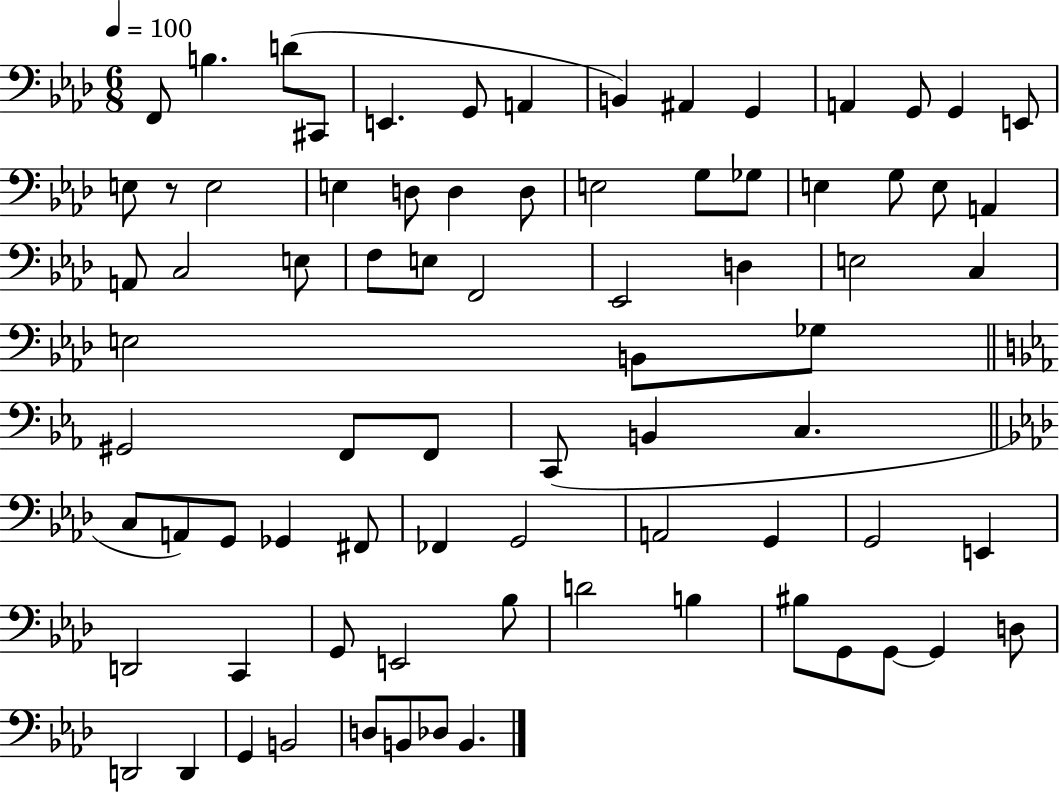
X:1
T:
M:6/8
L:1/8
Q:1/4=100
K:Ab clef=bass
F,, =B,3 (=D ^C,, | =E,,3 G,, =A,,2 | =B,,2) ^A,,2 G,,2 | =A,,2 G,, G,,2 =E,, |
=E, z =E,4 | =E,2 =D, =D,2 =D, | =E,4 G, _G, | =E,2 G, =E, =A,,2 |
=A,, C,4 =E, | F, =E, F,,4 | E,,4 =D,2 | =E,4 C,2 |
=E,4 =B,, _G, ||
K:Cm clef=bass
^G,,4 F,, F,, | (C,, =B,,2 C,3 ||
K:Ab clef=bass
C, =A,,) G,, _G,,2 ^F,, | _F,,2 G,,4 | =A,,4 G,,2 | G,,4 =E,,2 |
=D,,4 C,,2 | G,, =E,,4 B, | =D4 =B,2 | ^B, G,, G,,- G,,2 =D, |
=D,,4 =D,,2 | G,,2 =B,,4 | =D, =B,, _D, =B,,3 |]